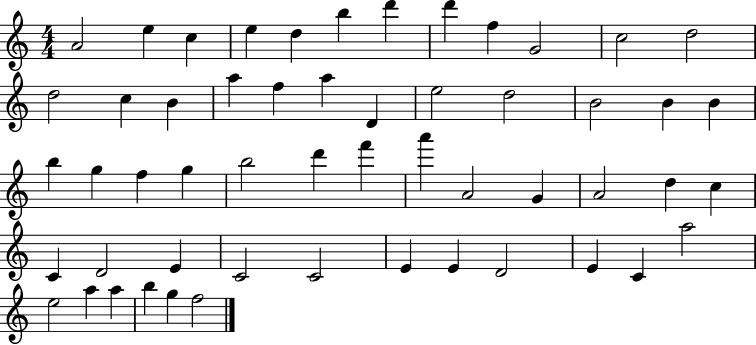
A4/h E5/q C5/q E5/q D5/q B5/q D6/q D6/q F5/q G4/h C5/h D5/h D5/h C5/q B4/q A5/q F5/q A5/q D4/q E5/h D5/h B4/h B4/q B4/q B5/q G5/q F5/q G5/q B5/h D6/q F6/q A6/q A4/h G4/q A4/h D5/q C5/q C4/q D4/h E4/q C4/h C4/h E4/q E4/q D4/h E4/q C4/q A5/h E5/h A5/q A5/q B5/q G5/q F5/h